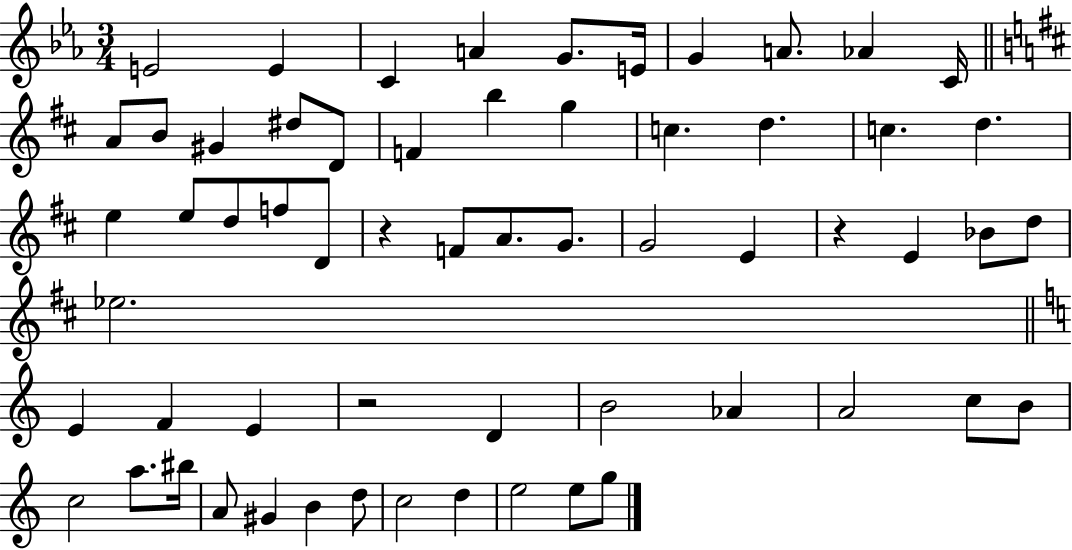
{
  \clef treble
  \numericTimeSignature
  \time 3/4
  \key ees \major
  e'2 e'4 | c'4 a'4 g'8. e'16 | g'4 a'8. aes'4 c'16 | \bar "||" \break \key b \minor a'8 b'8 gis'4 dis''8 d'8 | f'4 b''4 g''4 | c''4. d''4. | c''4. d''4. | \break e''4 e''8 d''8 f''8 d'8 | r4 f'8 a'8. g'8. | g'2 e'4 | r4 e'4 bes'8 d''8 | \break ees''2. | \bar "||" \break \key c \major e'4 f'4 e'4 | r2 d'4 | b'2 aes'4 | a'2 c''8 b'8 | \break c''2 a''8. bis''16 | a'8 gis'4 b'4 d''8 | c''2 d''4 | e''2 e''8 g''8 | \break \bar "|."
}